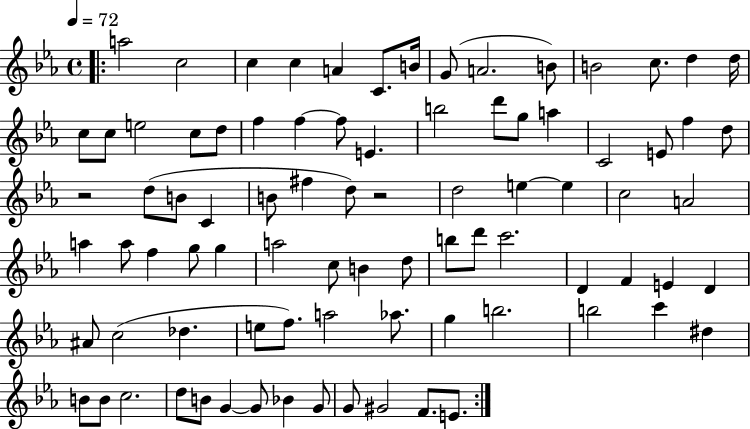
A5/h C5/h C5/q C5/q A4/q C4/e. B4/s G4/e A4/h. B4/e B4/h C5/e. D5/q D5/s C5/e C5/e E5/h C5/e D5/e F5/q F5/q F5/e E4/q. B5/h D6/e G5/e A5/q C4/h E4/e F5/q D5/e R/h D5/e B4/e C4/q B4/e F#5/q D5/e R/h D5/h E5/q E5/q C5/h A4/h A5/q A5/e F5/q G5/e G5/q A5/h C5/e B4/q D5/e B5/e D6/e C6/h. D4/q F4/q E4/q D4/q A#4/e C5/h Db5/q. E5/e F5/e. A5/h Ab5/e. G5/q B5/h. B5/h C6/q D#5/q B4/e B4/e C5/h. D5/e B4/e G4/q G4/e Bb4/q G4/e G4/e G#4/h F4/e. E4/e.